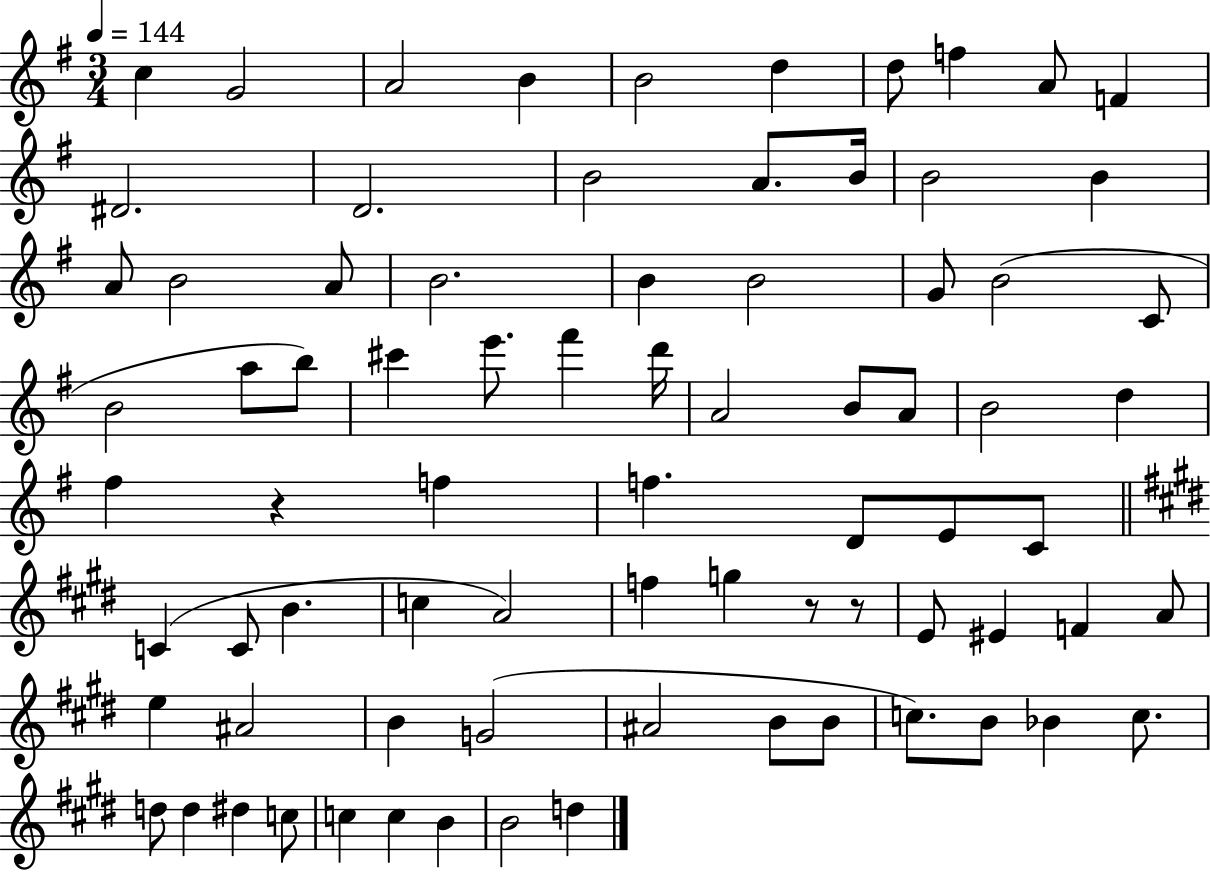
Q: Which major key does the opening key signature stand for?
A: G major